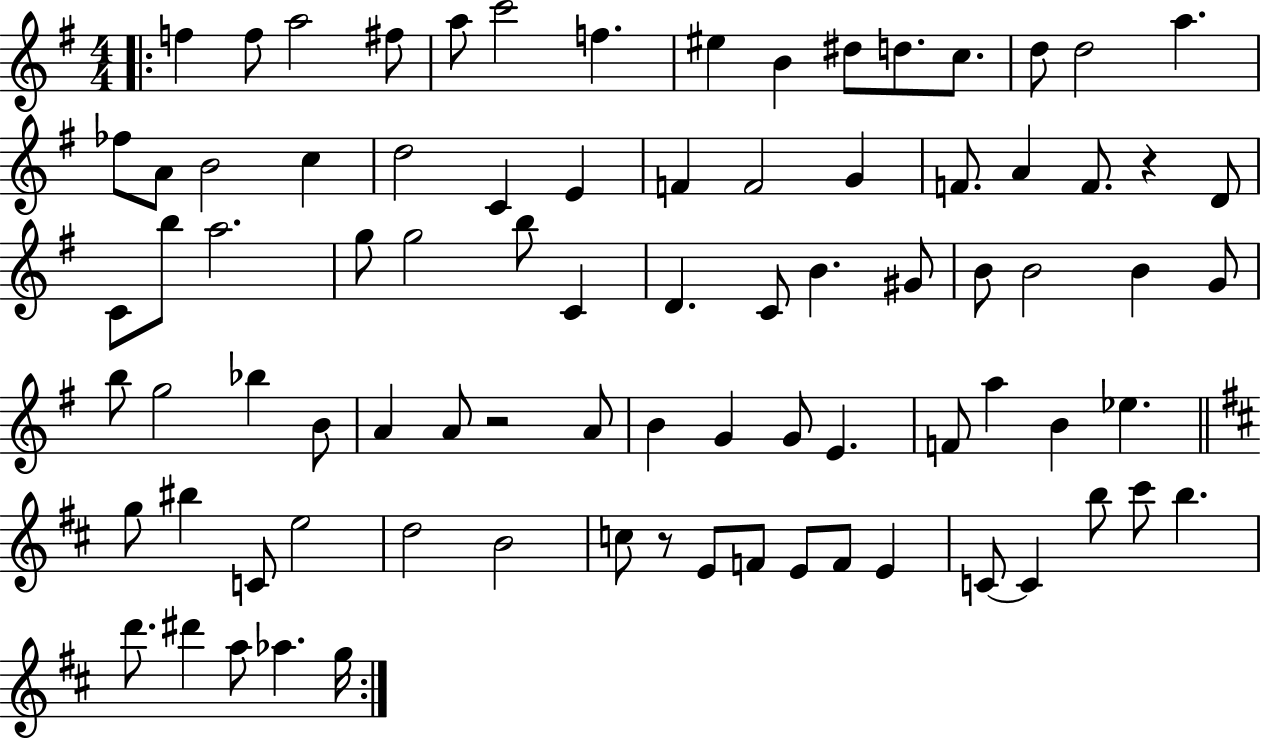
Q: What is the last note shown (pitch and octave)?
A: G5